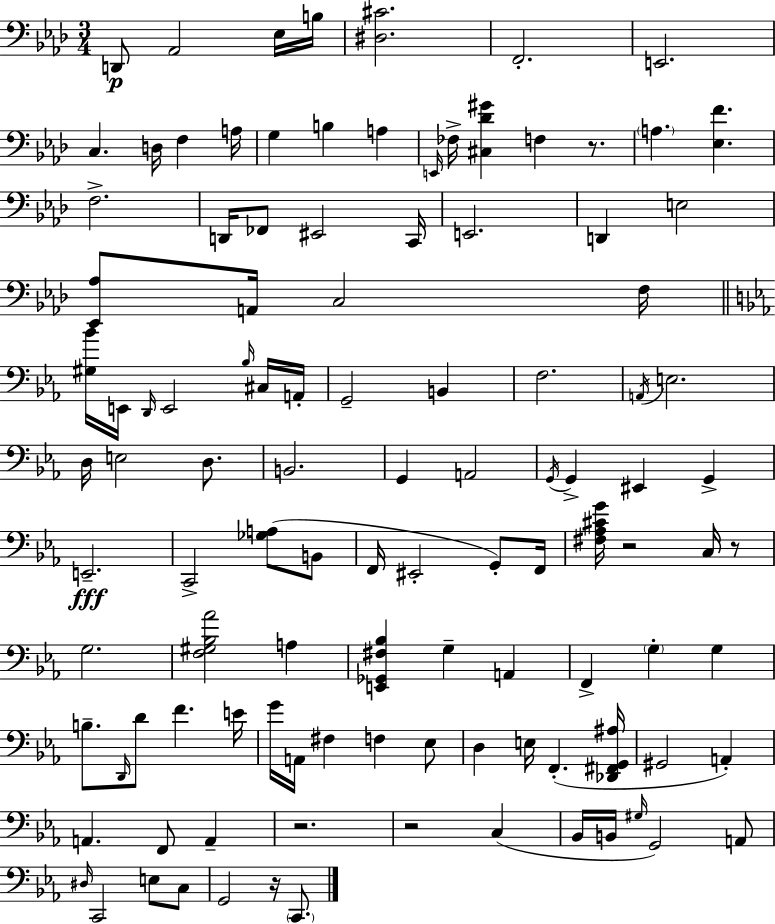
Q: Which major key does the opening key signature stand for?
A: Ab major